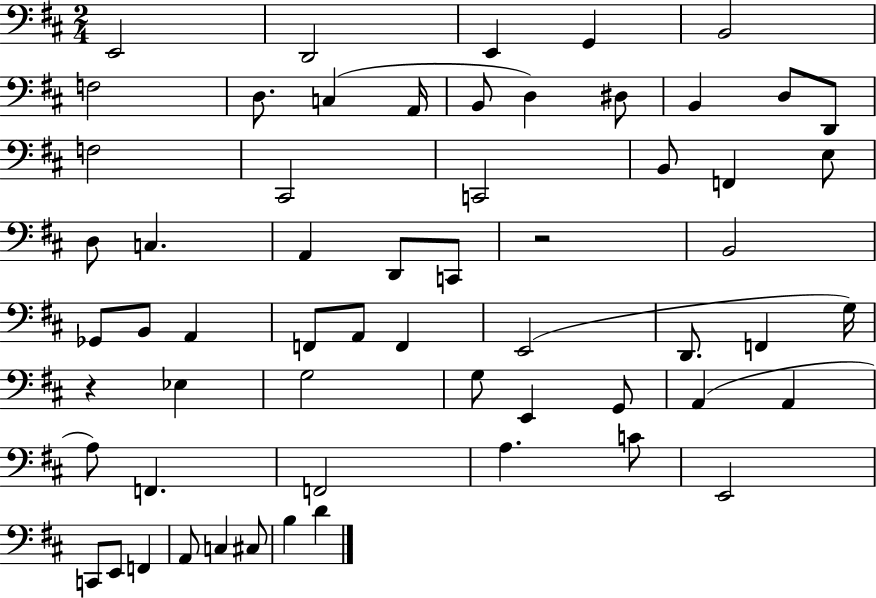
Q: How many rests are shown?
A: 2